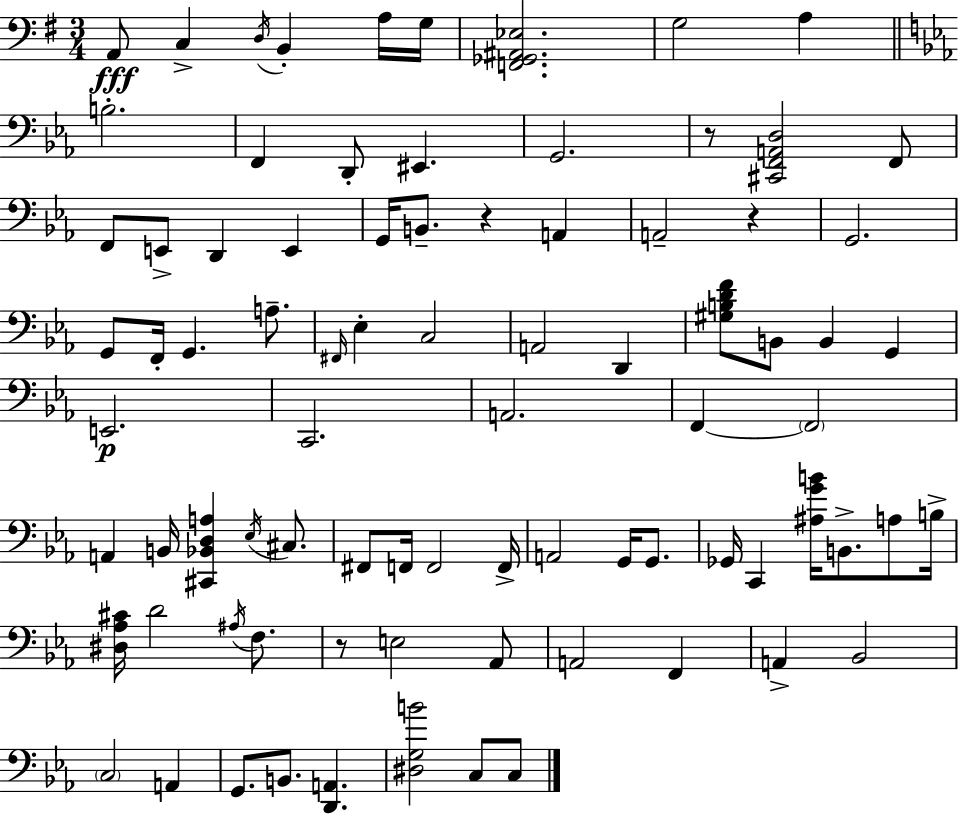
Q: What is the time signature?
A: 3/4